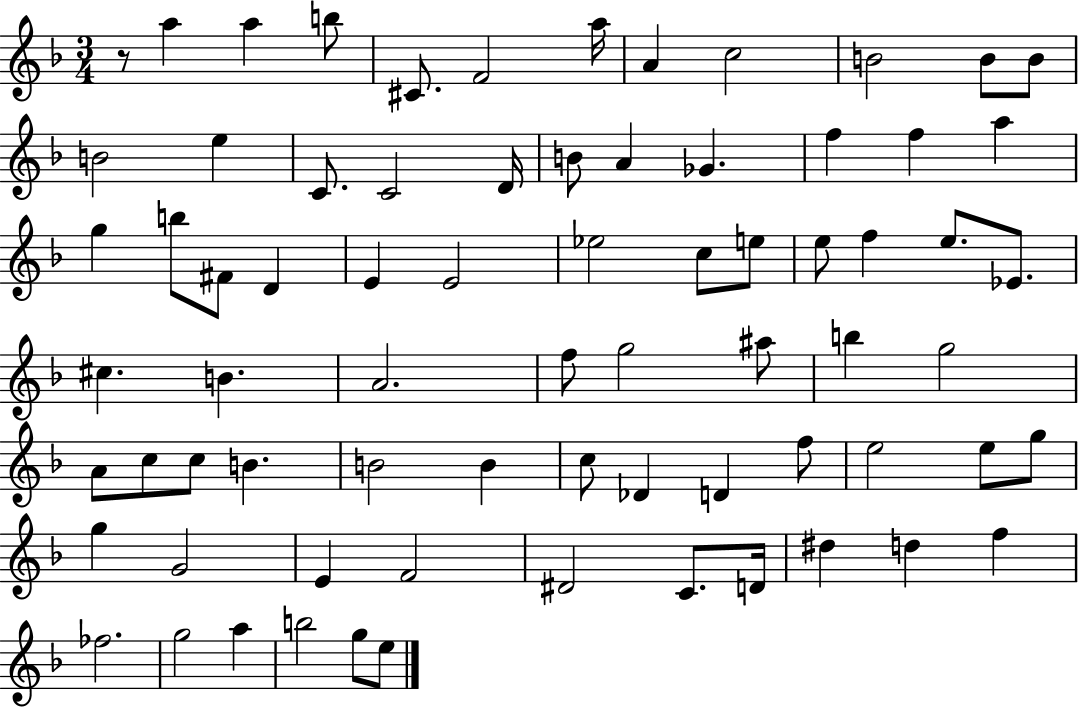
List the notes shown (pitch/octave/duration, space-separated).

R/e A5/q A5/q B5/e C#4/e. F4/h A5/s A4/q C5/h B4/h B4/e B4/e B4/h E5/q C4/e. C4/h D4/s B4/e A4/q Gb4/q. F5/q F5/q A5/q G5/q B5/e F#4/e D4/q E4/q E4/h Eb5/h C5/e E5/e E5/e F5/q E5/e. Eb4/e. C#5/q. B4/q. A4/h. F5/e G5/h A#5/e B5/q G5/h A4/e C5/e C5/e B4/q. B4/h B4/q C5/e Db4/q D4/q F5/e E5/h E5/e G5/e G5/q G4/h E4/q F4/h D#4/h C4/e. D4/s D#5/q D5/q F5/q Fb5/h. G5/h A5/q B5/h G5/e E5/e